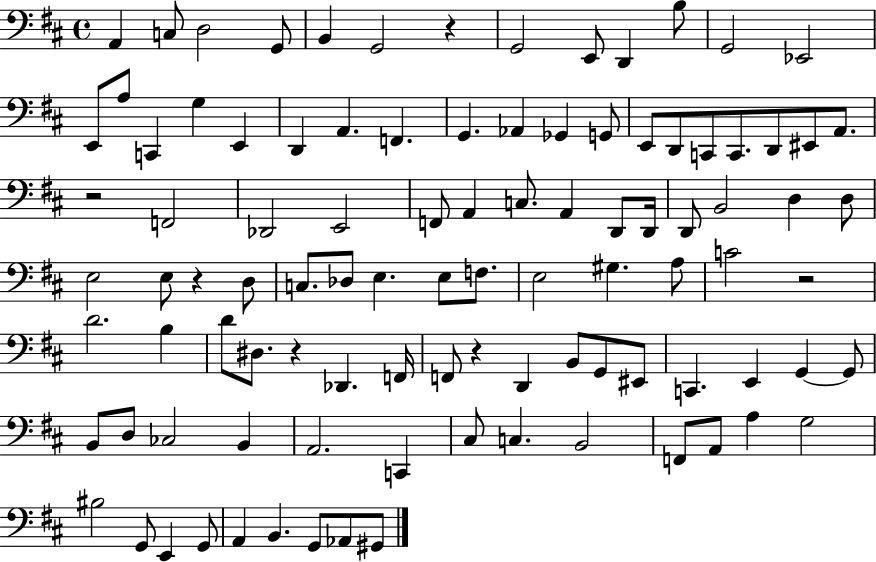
A2/q C3/e D3/h G2/e B2/q G2/h R/q G2/h E2/e D2/q B3/e G2/h Eb2/h E2/e A3/e C2/q G3/q E2/q D2/q A2/q. F2/q. G2/q. Ab2/q Gb2/q G2/e E2/e D2/e C2/e C2/e. D2/e E#2/e A2/e. R/h F2/h Db2/h E2/h F2/e A2/q C3/e. A2/q D2/e D2/s D2/e B2/h D3/q D3/e E3/h E3/e R/q D3/e C3/e. Db3/e E3/q. E3/e F3/e. E3/h G#3/q. A3/e C4/h R/h D4/h. B3/q D4/e D#3/e. R/q Db2/q. F2/s F2/e R/q D2/q B2/e G2/e E#2/e C2/q. E2/q G2/q G2/e B2/e D3/e Cb3/h B2/q A2/h. C2/q C#3/e C3/q. B2/h F2/e A2/e A3/q G3/h B#3/h G2/e E2/q G2/e A2/q B2/q. G2/e Ab2/e G#2/e